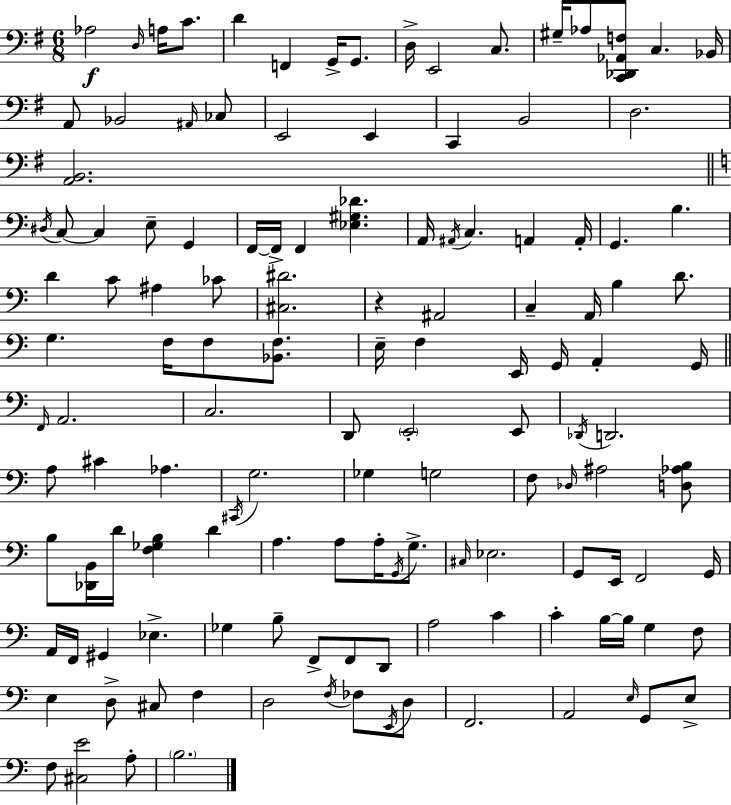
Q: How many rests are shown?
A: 1